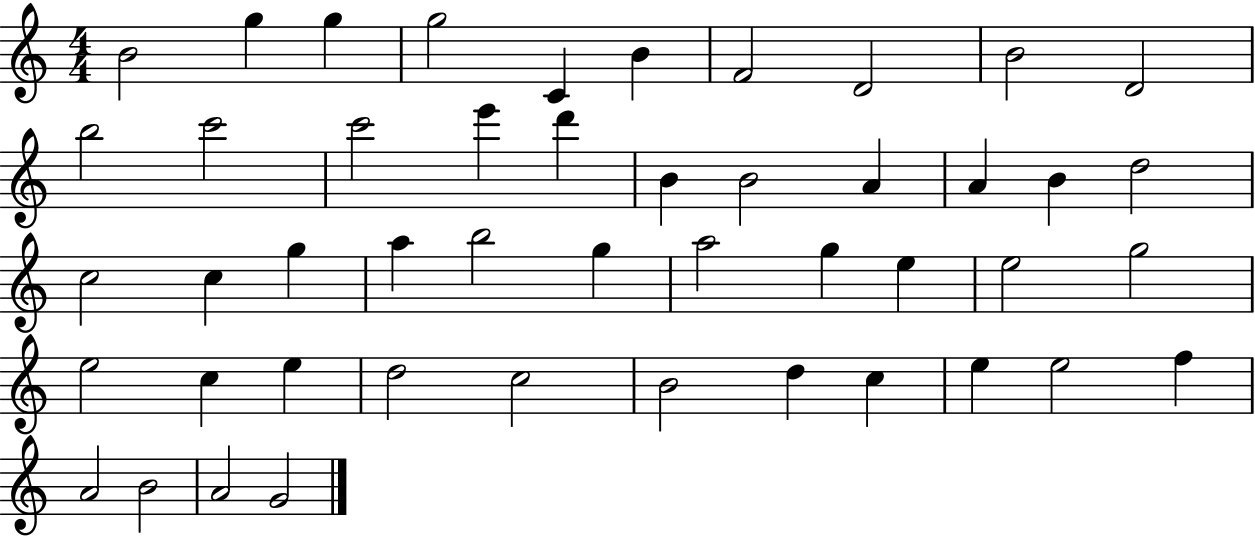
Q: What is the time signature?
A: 4/4